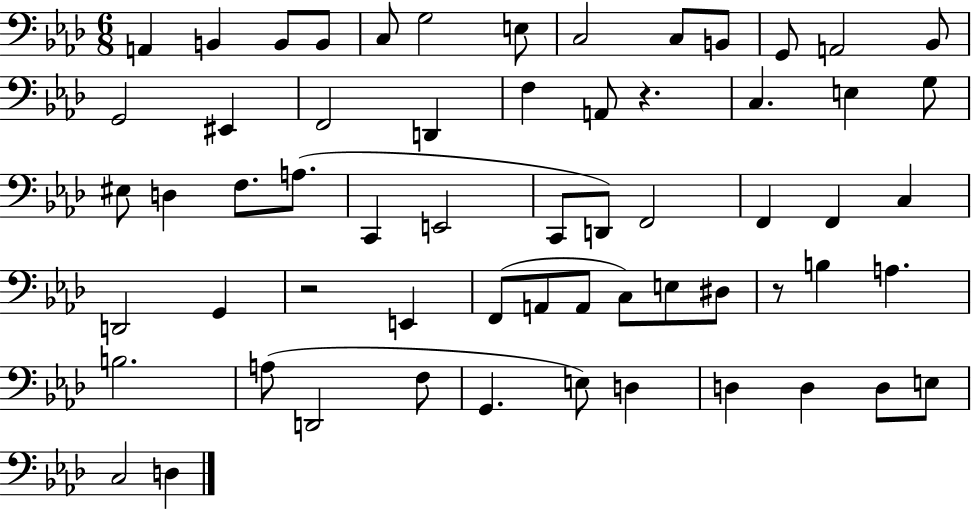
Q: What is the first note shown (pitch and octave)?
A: A2